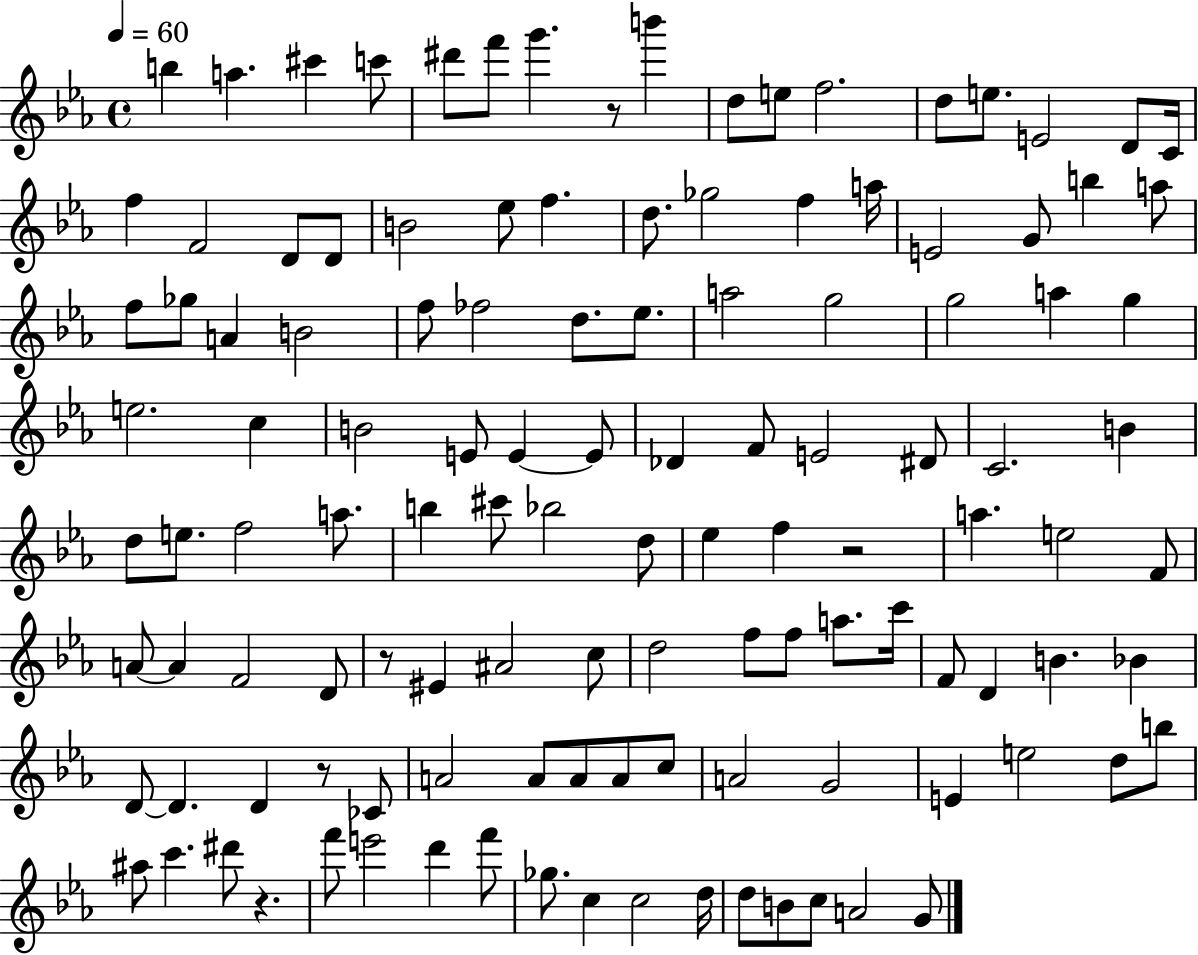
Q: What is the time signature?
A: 4/4